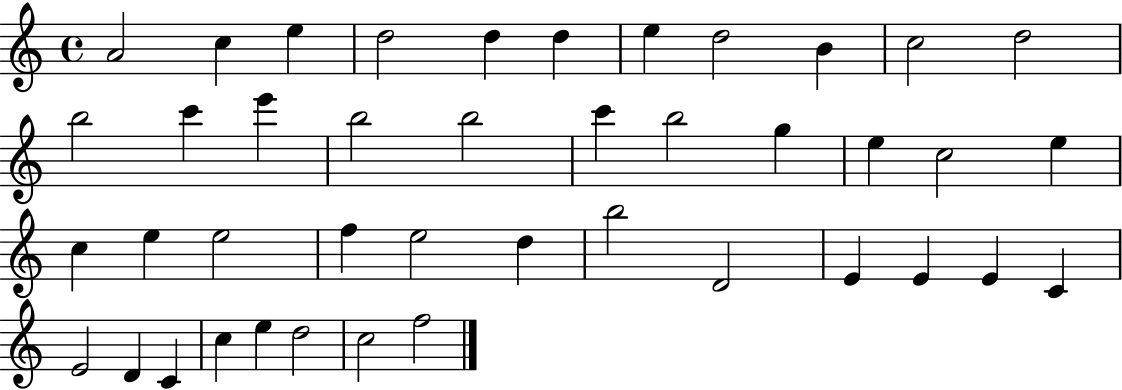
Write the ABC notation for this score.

X:1
T:
M:C
L:1/8
K:C
A4 c2 e2 | d4 d2 d2 | e2 d4 B2 | c4 d4 |
b4 c'2 e'2 | b4 b4 | c'2 b4 g2 | e2 c4 e2 |
c2 e2 e4 | f2 e4 d2 | b4 D4 | E2 E2 E2 C2 |
E4 D2 C2 | c2 e2 d4 | c4 f4 |]